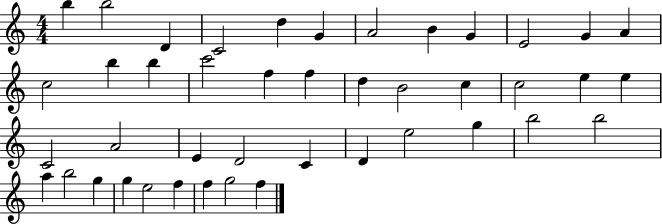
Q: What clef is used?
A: treble